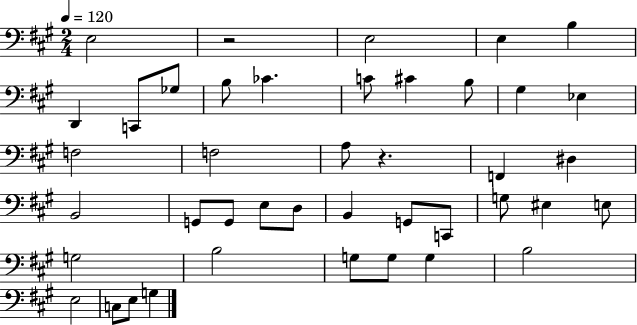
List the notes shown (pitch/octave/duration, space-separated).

E3/h R/h E3/h E3/q B3/q D2/q C2/e Gb3/e B3/e Cb4/q. C4/e C#4/q B3/e G#3/q Eb3/q F3/h F3/h A3/e R/q. F2/q D#3/q B2/h G2/e G2/e E3/e D3/e B2/q G2/e C2/e G3/e E#3/q E3/e G3/h B3/h G3/e G3/e G3/q B3/h E3/h C3/e E3/e G3/q